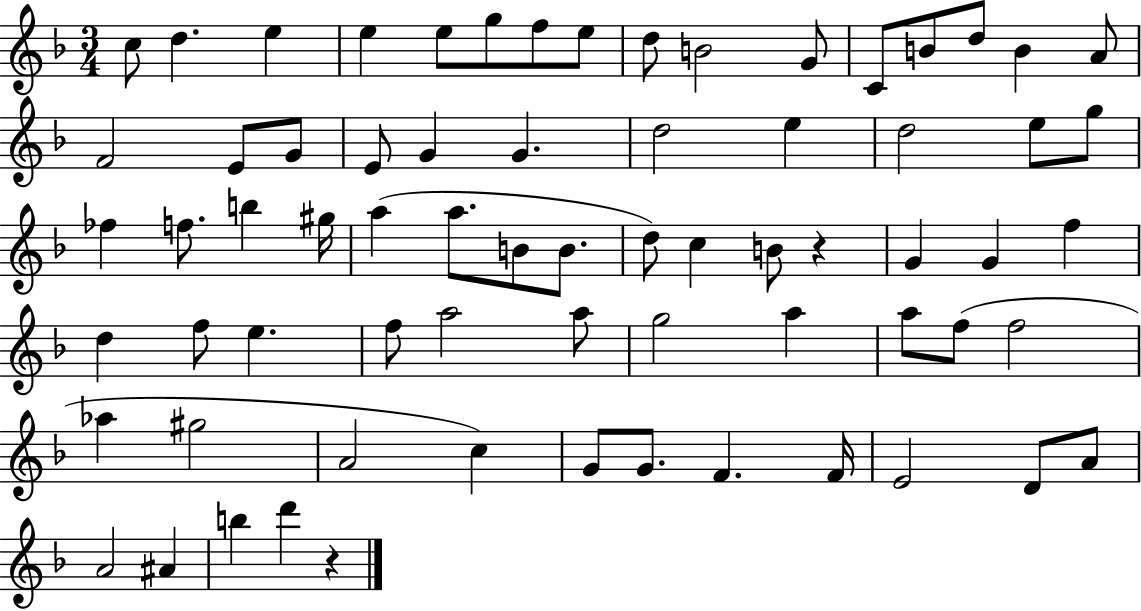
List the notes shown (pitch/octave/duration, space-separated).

C5/e D5/q. E5/q E5/q E5/e G5/e F5/e E5/e D5/e B4/h G4/e C4/e B4/e D5/e B4/q A4/e F4/h E4/e G4/e E4/e G4/q G4/q. D5/h E5/q D5/h E5/e G5/e Fb5/q F5/e. B5/q G#5/s A5/q A5/e. B4/e B4/e. D5/e C5/q B4/e R/q G4/q G4/q F5/q D5/q F5/e E5/q. F5/e A5/h A5/e G5/h A5/q A5/e F5/e F5/h Ab5/q G#5/h A4/h C5/q G4/e G4/e. F4/q. F4/s E4/h D4/e A4/e A4/h A#4/q B5/q D6/q R/q